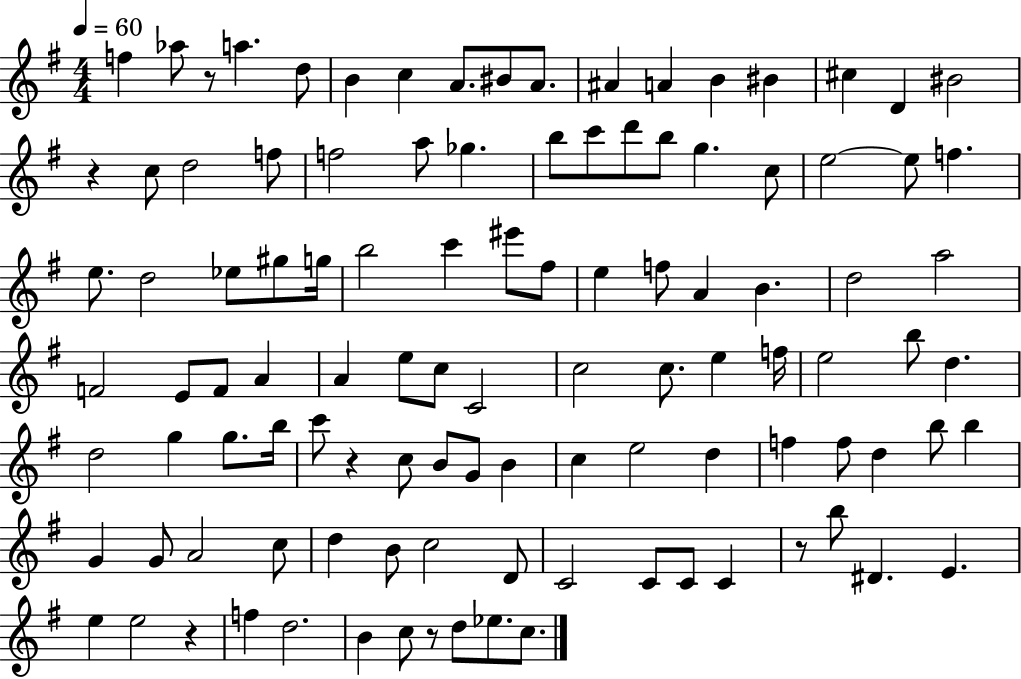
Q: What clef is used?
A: treble